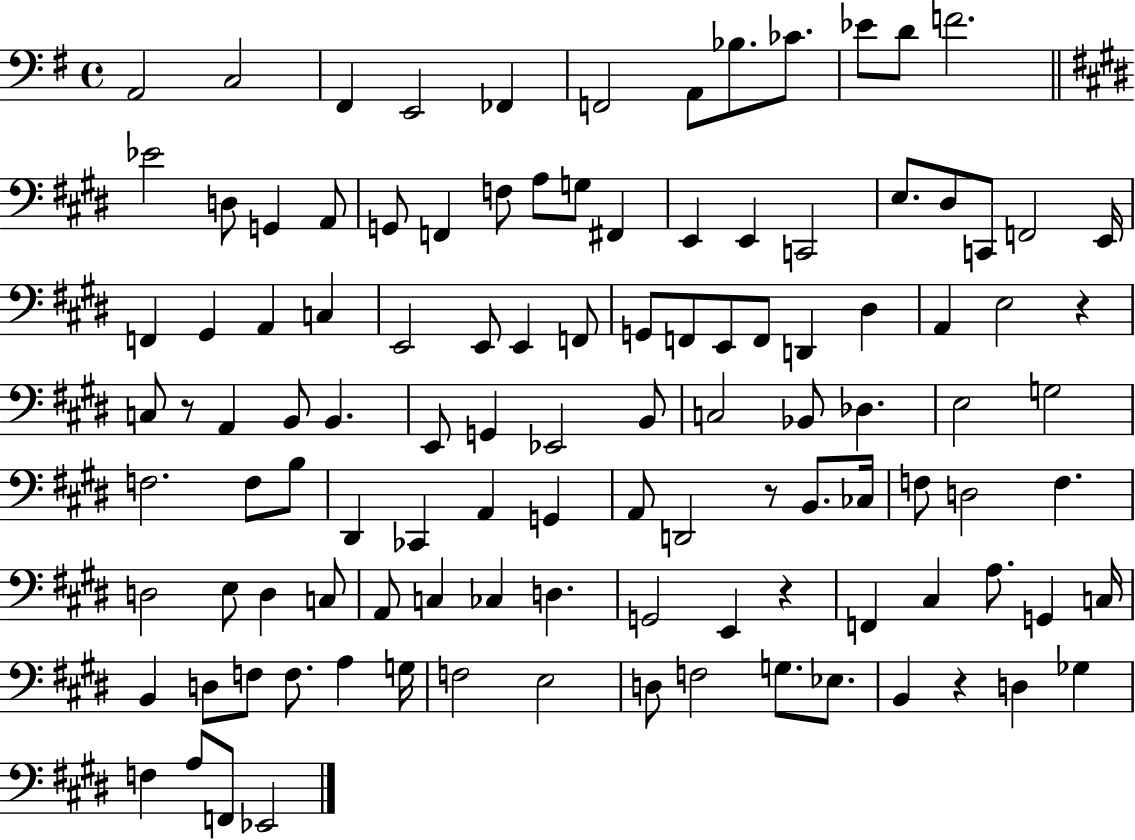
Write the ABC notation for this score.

X:1
T:
M:C
L:1/8
K:G clef=bass
A,,4 C,4 | F,,2 E,,4 _F,,2 | =F,,4 A,, _B,3/2 _C3/2 | _E D =F6 ||
K:E clef=bass
_E4 =D, =G,,2 A,, | =G,, =F,,2 =F, A, =G, ^F,,2 | E,,2 E,,2 =C,,4 | E,3/2 D, =C,, =F,,4 E,,/2 |
=F,,2 G,,2 A,,2 =C,2 | E,,4 E,, E,,2 =F,, | =G,, =F,, E,, =F,, =D,,2 ^D,2 | A,,2 E,4 z2 |
=C, z A,,2 B,, B,,3 | E,, =G,,2 _E,,4 B,, | =C,4 _B,, _D,3 | E,4 =G,4 |
=F,6 =F, B, | D,,2 _C,,2 A,,2 =G,,2 | A,, =D,,4 z B,,3/2 _C,/2 | =F, =D,4 =F,3 |
=D,4 E, =D,2 =C, | A,, =C,2 _C,2 =D,3 | =G,,4 E,,2 z2 | =F,,2 C,2 A,3/2 =G,,2 =C,/2 |
B,,2 =D, =F, =F,3/2 A,2 =G,/2 | =F,4 E,4 | =D, =F,4 =G,3/2 _E,3/2 | B,,2 z2 =D,2 _G,2 |
=F,2 A, =F,, _E,,4 |]